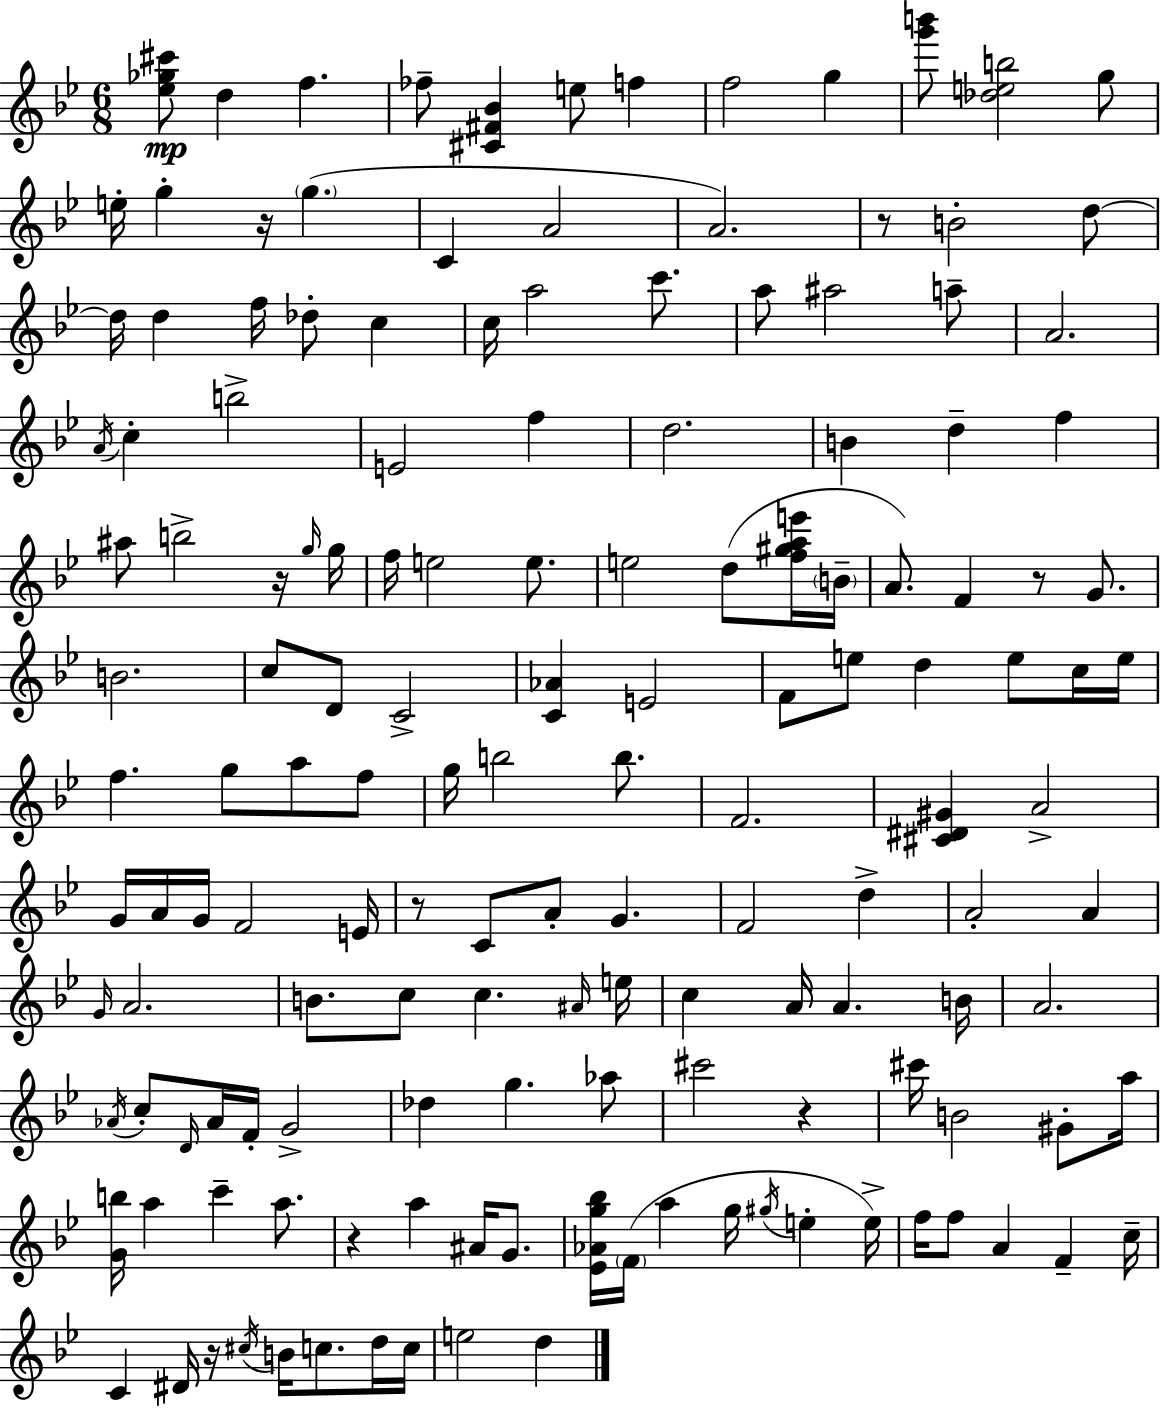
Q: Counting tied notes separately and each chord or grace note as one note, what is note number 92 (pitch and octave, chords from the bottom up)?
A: B4